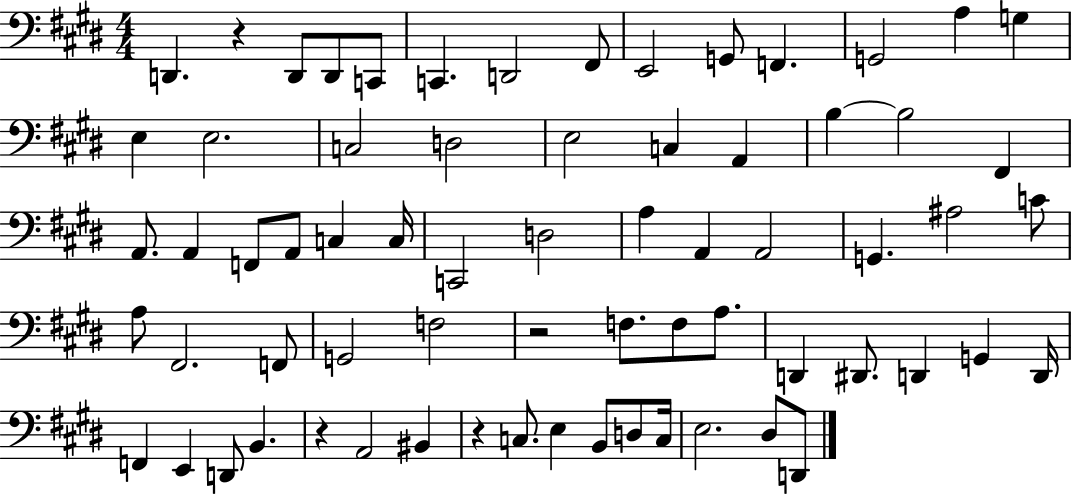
D2/q. R/q D2/e D2/e C2/e C2/q. D2/h F#2/e E2/h G2/e F2/q. G2/h A3/q G3/q E3/q E3/h. C3/h D3/h E3/h C3/q A2/q B3/q B3/h F#2/q A2/e. A2/q F2/e A2/e C3/q C3/s C2/h D3/h A3/q A2/q A2/h G2/q. A#3/h C4/e A3/e F#2/h. F2/e G2/h F3/h R/h F3/e. F3/e A3/e. D2/q D#2/e. D2/q G2/q D2/s F2/q E2/q D2/e B2/q. R/q A2/h B#2/q R/q C3/e. E3/q B2/e D3/e C3/s E3/h. D#3/e D2/e